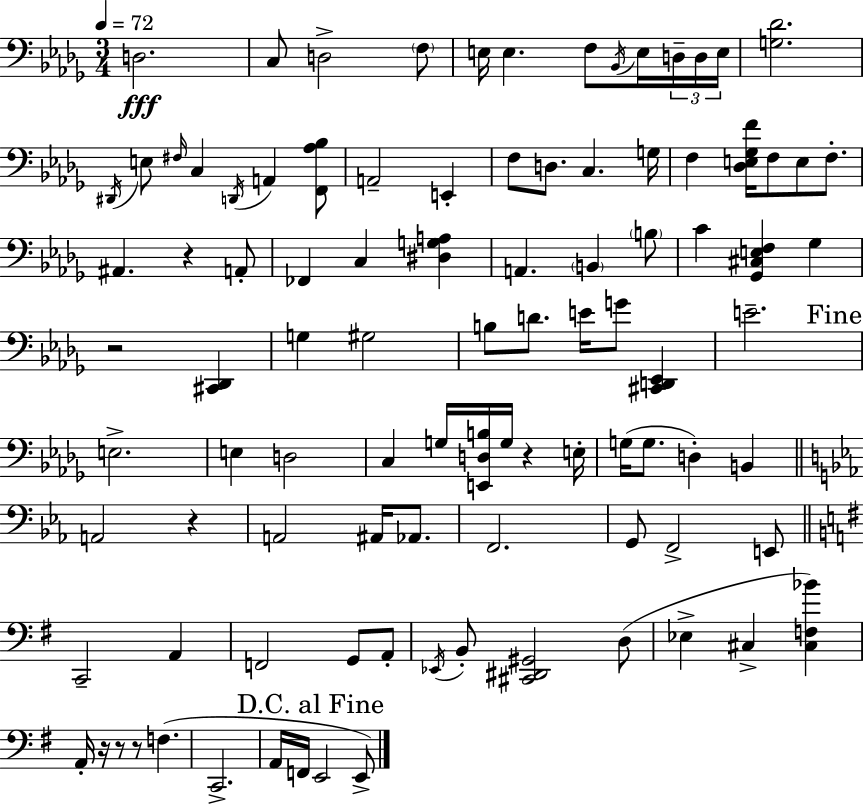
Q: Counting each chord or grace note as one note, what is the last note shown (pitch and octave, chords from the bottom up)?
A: E2